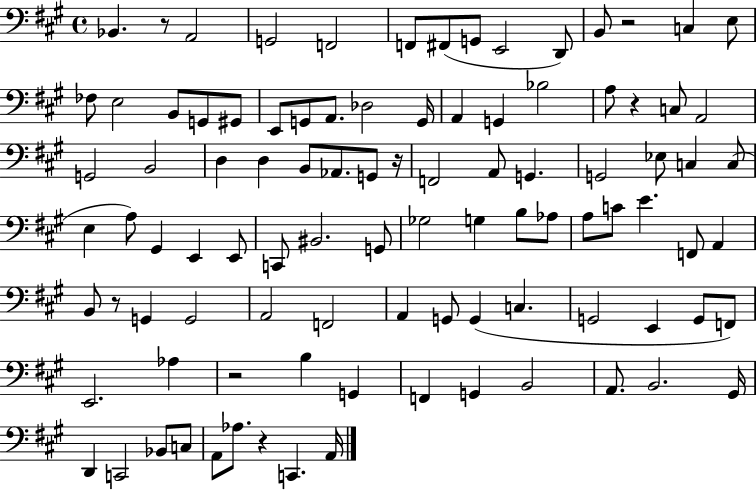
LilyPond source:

{
  \clef bass
  \time 4/4
  \defaultTimeSignature
  \key a \major
  bes,4. r8 a,2 | g,2 f,2 | f,8 fis,8( g,8 e,2 d,8) | b,8 r2 c4 e8 | \break fes8 e2 b,8 g,8 gis,8 | e,8 g,8 a,8. des2 g,16 | a,4 g,4 bes2 | a8 r4 c8 a,2 | \break g,2 b,2 | d4 d4 b,8 aes,8. g,8 r16 | f,2 a,8 g,4. | g,2 ees8 c4 c8( | \break e4 a8) gis,4 e,4 e,8 | c,8 bis,2. g,8 | ges2 g4 b8 aes8 | a8 c'8 e'4. f,8 a,4 | \break b,8 r8 g,4 g,2 | a,2 f,2 | a,4 g,8 g,4( c4. | g,2 e,4 g,8 f,8) | \break e,2. aes4 | r2 b4 g,4 | f,4 g,4 b,2 | a,8. b,2. gis,16 | \break d,4 c,2 bes,8 c8 | a,8 aes8. r4 c,4. a,16 | \bar "|."
}